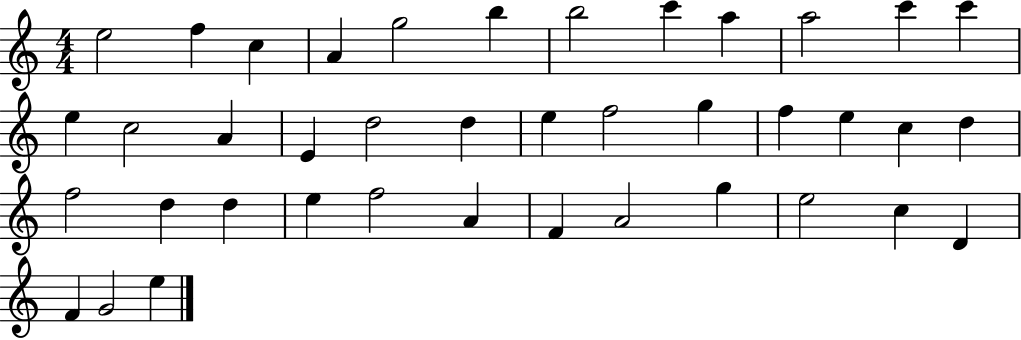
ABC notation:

X:1
T:
M:4/4
L:1/8
K:C
e4 f2 c2 | A2 g4 b2 | b4 c'2 a2 | a4 c'2 c'2 |
e2 c4 A2 | E2 d4 d2 | e2 f4 g2 | f2 e2 c2 d2 |
f4 d2 d2 | e2 f4 A2 | F2 A4 g2 | e4 c2 D2 |
F2 G4 e2 |]